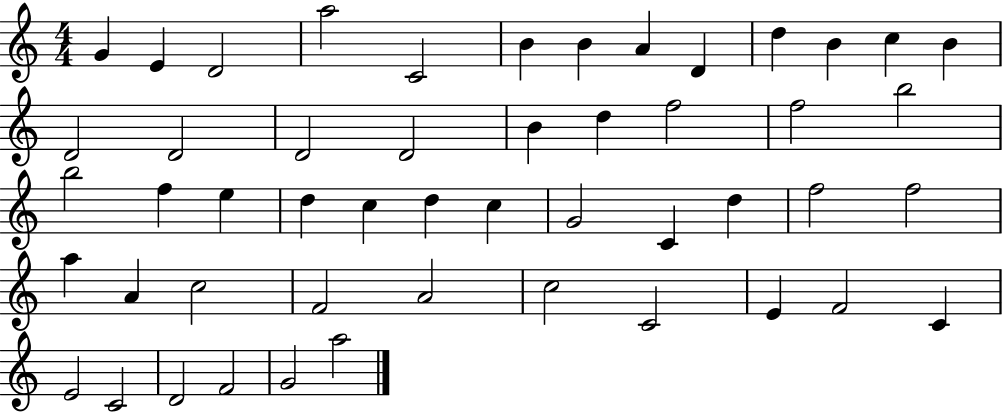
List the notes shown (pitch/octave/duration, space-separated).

G4/q E4/q D4/h A5/h C4/h B4/q B4/q A4/q D4/q D5/q B4/q C5/q B4/q D4/h D4/h D4/h D4/h B4/q D5/q F5/h F5/h B5/h B5/h F5/q E5/q D5/q C5/q D5/q C5/q G4/h C4/q D5/q F5/h F5/h A5/q A4/q C5/h F4/h A4/h C5/h C4/h E4/q F4/h C4/q E4/h C4/h D4/h F4/h G4/h A5/h